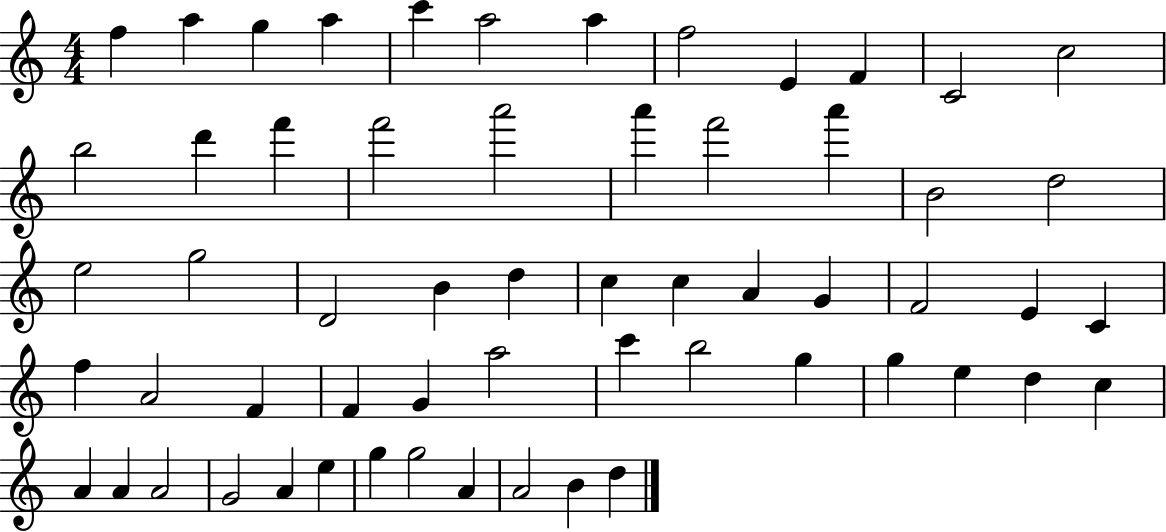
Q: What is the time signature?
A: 4/4